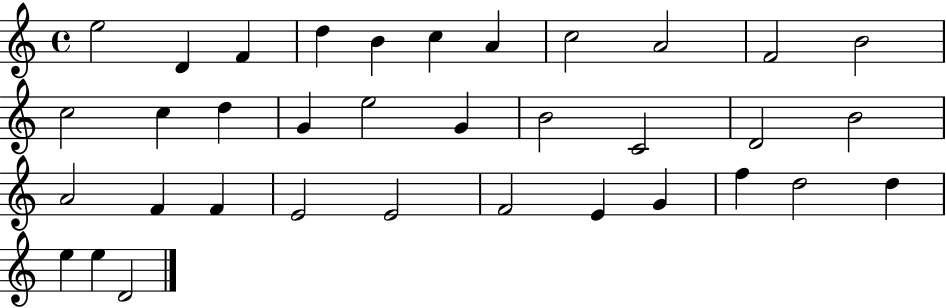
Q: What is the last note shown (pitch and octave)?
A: D4